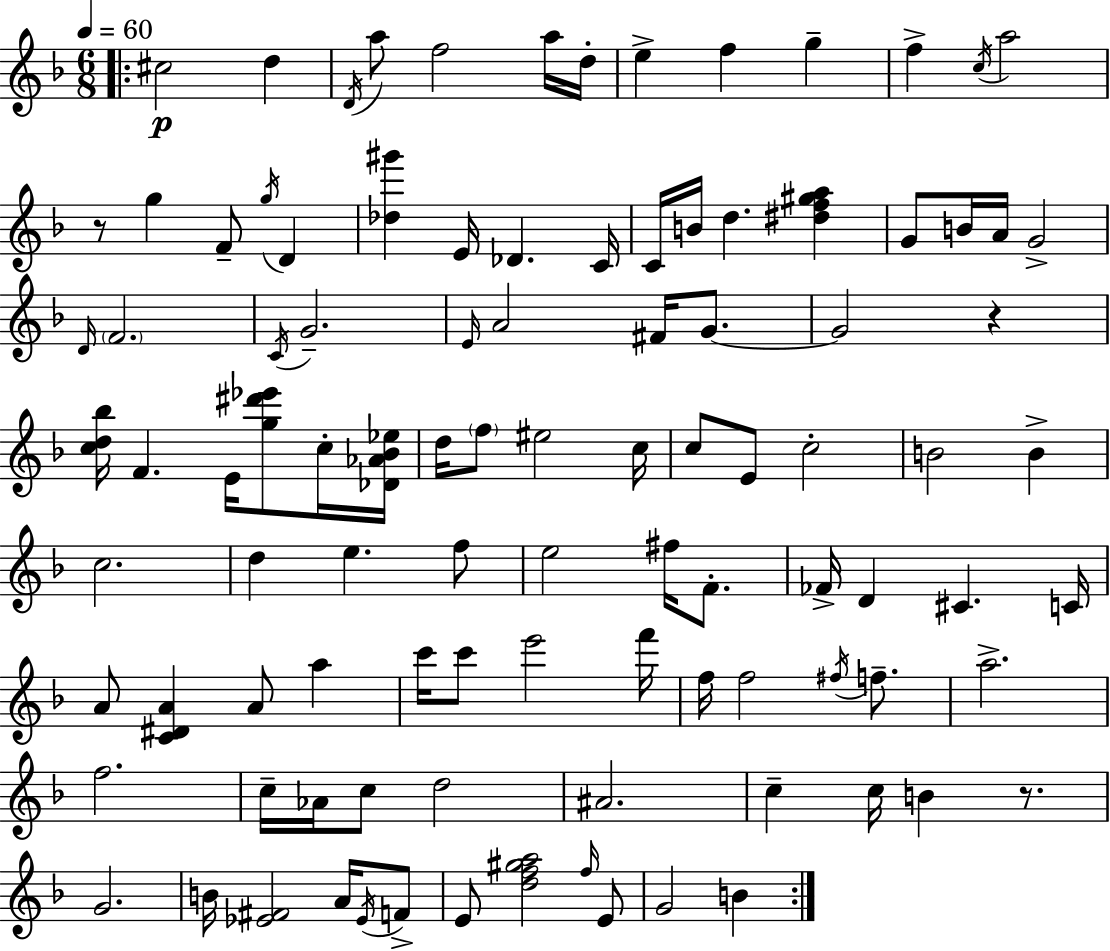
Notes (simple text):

C#5/h D5/q {D4/s} A5/e F5/h A5/s D5/s E5/q F5/q G5/q F5/q {C5/s} A5/h R/e G5/q F4/e {G5/s} D4/q [Db5,G#6]/q E4/s Db4/q. C4/s C4/s B4/s D5/q. [D#5,F5,G#5,A5]/q G4/e B4/s A4/s G4/h {D4/s} F4/h. {C4/s} G4/h. {E4/s} A4/h F#4/s G4/e. G4/h R/q [C5,D5,Bb5]/s F4/q. E4/s [G5,D#6,Eb6]/e C5/s [Db4,Ab4,Bb4,Eb5]/s D5/s F5/e E#5/h C5/s C5/e E4/e C5/h B4/h B4/q C5/h. D5/q E5/q. F5/e E5/h F#5/s F4/e. Fb4/s D4/q C#4/q. C4/s A4/e [C4,D#4,A4]/q A4/e A5/q C6/s C6/e E6/h F6/s F5/s F5/h {F#5/s} F5/e. A5/h. F5/h. C5/s Ab4/s C5/e D5/h A#4/h. C5/q C5/s B4/q R/e. G4/h. B4/s [Eb4,F#4]/h A4/s {Eb4/s} F4/e E4/e [D5,F5,G#5,A5]/h {F5/s} E4/e G4/h B4/q